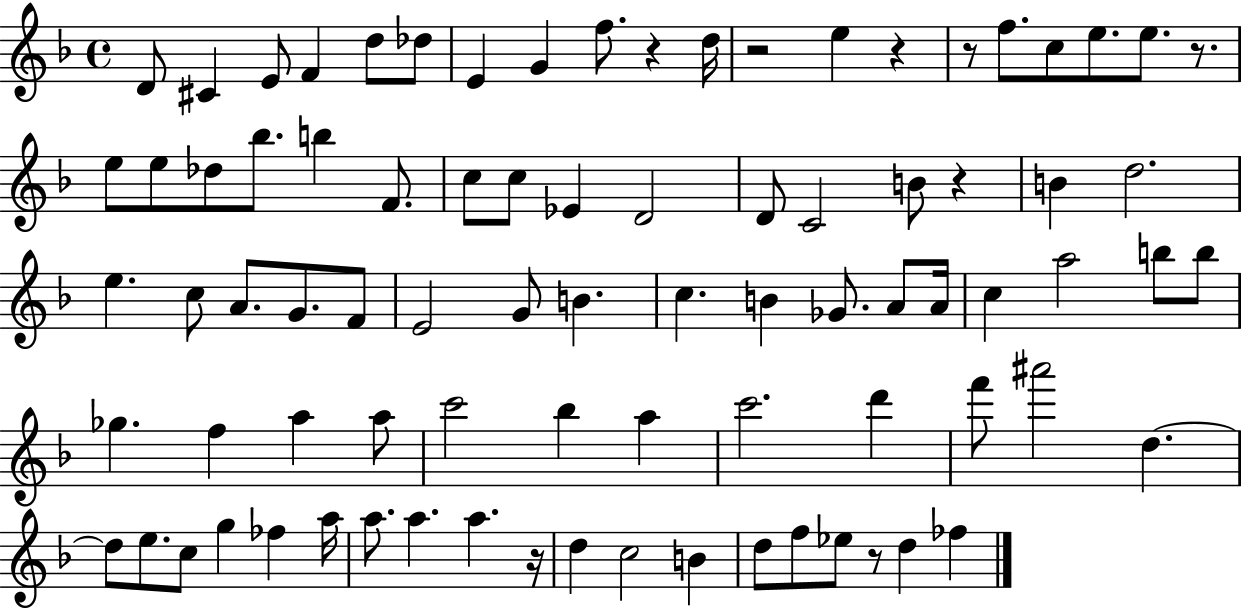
D4/e C#4/q E4/e F4/q D5/e Db5/e E4/q G4/q F5/e. R/q D5/s R/h E5/q R/q R/e F5/e. C5/e E5/e. E5/e. R/e. E5/e E5/e Db5/e Bb5/e. B5/q F4/e. C5/e C5/e Eb4/q D4/h D4/e C4/h B4/e R/q B4/q D5/h. E5/q. C5/e A4/e. G4/e. F4/e E4/h G4/e B4/q. C5/q. B4/q Gb4/e. A4/e A4/s C5/q A5/h B5/e B5/e Gb5/q. F5/q A5/q A5/e C6/h Bb5/q A5/q C6/h. D6/q F6/e A#6/h D5/q. D5/e E5/e. C5/e G5/q Fb5/q A5/s A5/e. A5/q. A5/q. R/s D5/q C5/h B4/q D5/e F5/e Eb5/e R/e D5/q Fb5/q